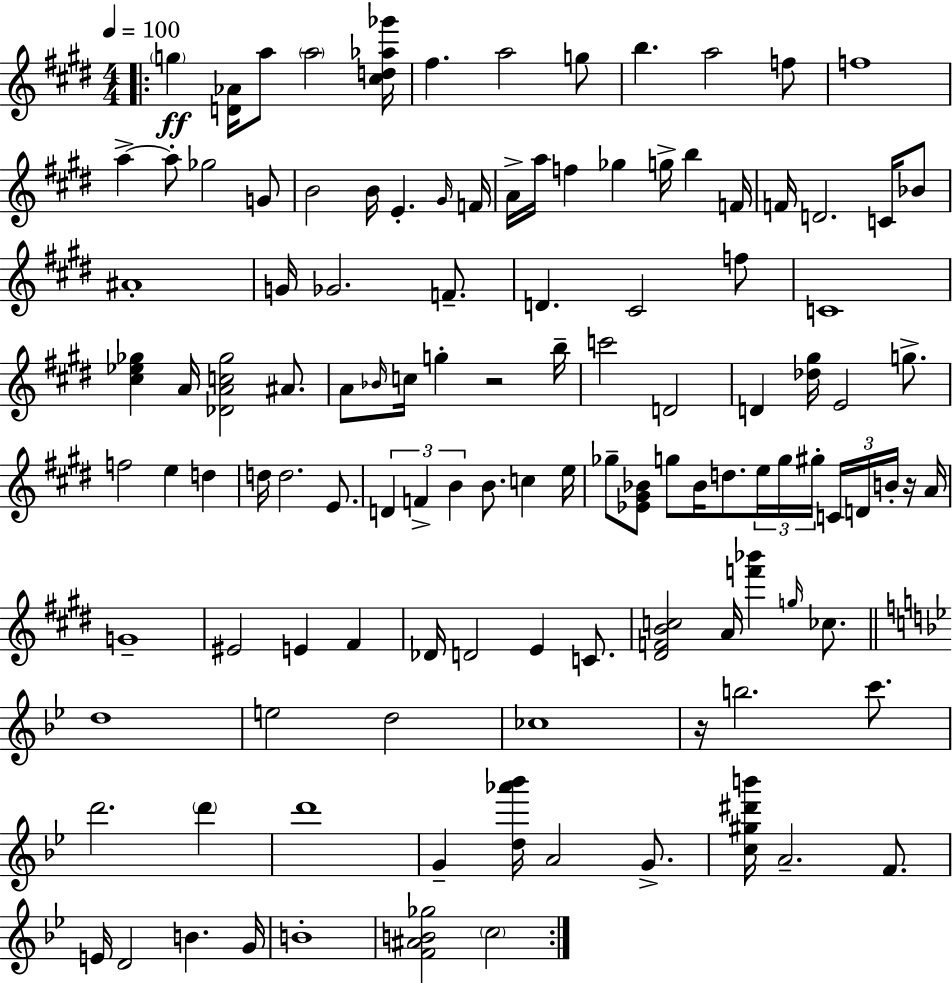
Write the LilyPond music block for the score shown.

{
  \clef treble
  \numericTimeSignature
  \time 4/4
  \key e \major
  \tempo 4 = 100
  \repeat volta 2 { \bar ".|:" \parenthesize g''4\ff <d' aes'>16 a''8 \parenthesize a''2 <cis'' d'' aes'' ges'''>16 | fis''4. a''2 g''8 | b''4. a''2 f''8 | f''1 | \break a''4->~ a''8-. ges''2 g'8 | b'2 b'16 e'4.-. \grace { gis'16 } f'16 | a'16-> a''16 f''4 ges''4 g''16-> b''4 f'16 | f'16 d'2. c'16 bes'8 | \break ais'1-. | g'16 ges'2. f'8.-- | d'4. cis'2 f''8 | c'1 | \break <cis'' ees'' ges''>4 a'16 <des' a' c'' ges''>2 ais'8. | a'8 \grace { bes'16 } c''16 g''4-. r2 b''16-- | c'''2 d'2 | d'4 <des'' gis''>16 e'2 g''8.-> | \break f''2 e''4 d''4 | d''16 d''2. e'8. | \tuplet 3/2 { d'4 f'4-> b'4 } b'8. c''4 e''16 | ges''8-- <ees' gis' bes'>8 g''8 bes'16 d''8. \tuplet 3/2 { e''16 g''16 gis''16-. } \tuplet 3/2 { c'16 d'16 b'16-. } r16 a'16 | \break g'1-- | eis'2 e'4 fis'4 | des'16 d'2 e'4 c'8. | <dis' f' b' c''>2 a'16 <f''' bes'''>4 \grace { g''16 } ces''8. | \break \bar "||" \break \key bes \major d''1 | e''2 d''2 | ces''1 | r16 b''2. c'''8. | \break d'''2. \parenthesize d'''4 | d'''1 | g'4-- <d'' aes''' bes'''>16 a'2 g'8.-> | <c'' gis'' dis''' b'''>16 a'2.-- f'8. | \break e'16 d'2 b'4. g'16 | b'1-. | <f' ais' b' ges''>2 \parenthesize c''2 | }
}